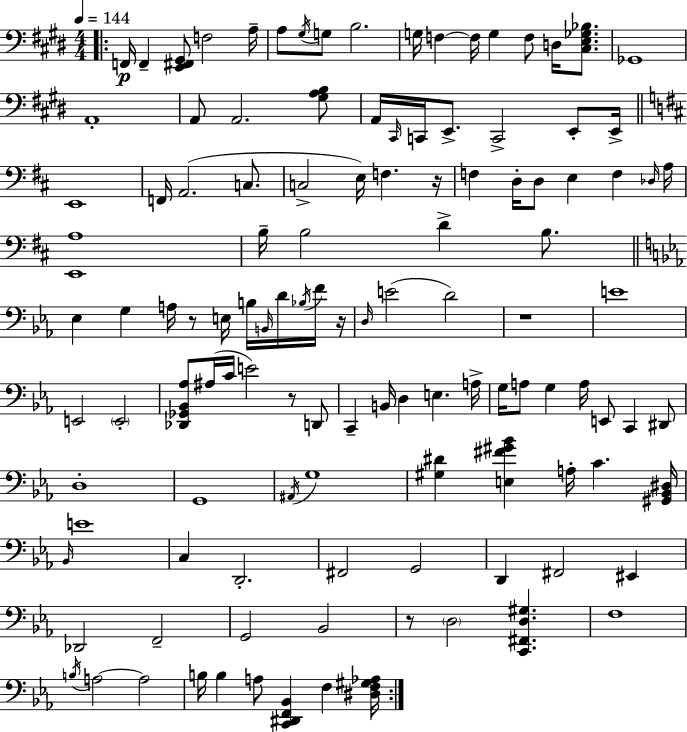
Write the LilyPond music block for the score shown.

{
  \clef bass
  \numericTimeSignature
  \time 4/4
  \key e \major
  \tempo 4 = 144
  \repeat volta 2 { \bar ".|:" f,16\p f,4-- <e, fis, gis,>8 f2 a16-- | a8 \acciaccatura { gis16 } g8 b2. | g16 f4~ f16 g4 f8 d16 <cis e ges bes>8. | ges,1 | \break a,1-. | a,8 a,2. <gis a b>8 | a,16 \grace { cis,16 } c,16 e,8.-> c,2-> e,8-. e,16-> | \bar "||" \break \key d \major e,1 | f,16 a,2.( c8. | c2-> e16) f4. r16 | f4 d16-. d8 e4 f4 \grace { des16 } a16 | \break <e, a>1 | b16-- b2 d'4-> b8. | \bar "||" \break \key ees \major ees4 g4 a16 r8 e16 b16 \grace { b,16 } d'16 \acciaccatura { bes16 } f'16 r16 | \grace { d16 }( e'2 d'2) | r1 | e'1 | \break e,2 \parenthesize e,2-. | <des, ges, bes, aes>8 ais16( c'16 e'2) r8 d,8 | c,4-- b,16 d4 e4. a16-> | g16 a8 g4 a16 e,8 c,4 dis,8 | \break d1-. | g,1 | \acciaccatura { ais,16 } g1 | <gis dis'>4 <e fis' gis' bes'>4 a16-. c'4. <gis, bes, dis>16 | \break \grace { bes,16 } e'1 | c4 d,2.-. | fis,2 g,2 | d,4 fis,2 eis,4 | \break des,2 f,2-- | g,2 bes,2 | r8 \parenthesize d2 <c, fis, d gis>4. | f1 | \break \acciaccatura { b16 } a2~ a2 | b16 b4 a8 <c, dis, f, bes,>4 f4 <dis f gis aes>16 | }
}